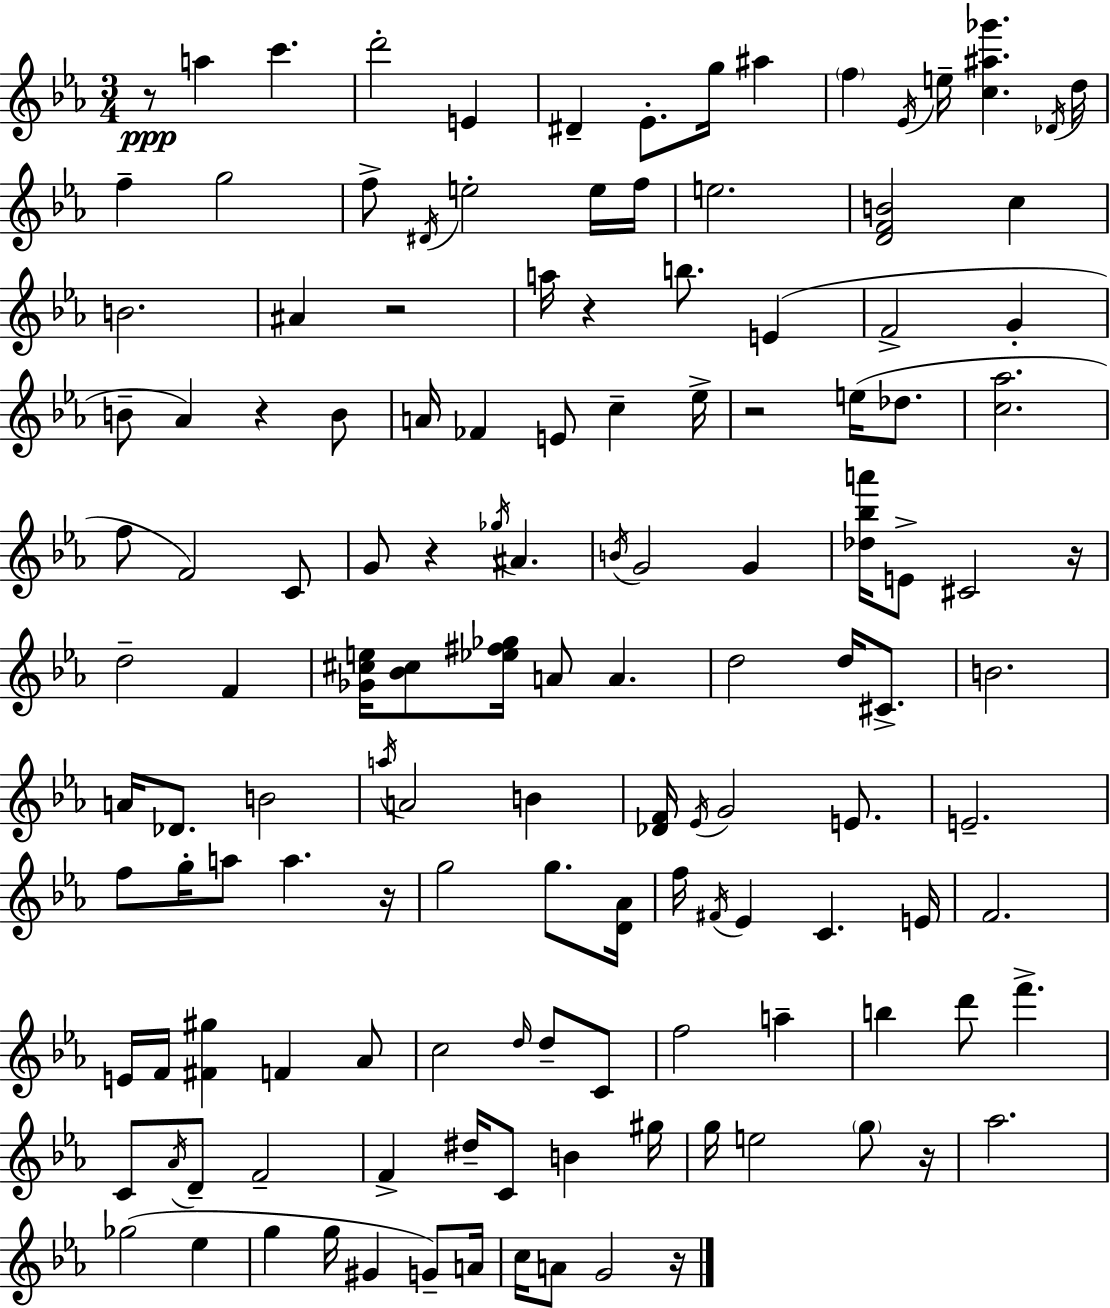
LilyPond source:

{
  \clef treble
  \numericTimeSignature
  \time 3/4
  \key c \minor
  r8\ppp a''4 c'''4. | d'''2-. e'4 | dis'4-- ees'8.-. g''16 ais''4 | \parenthesize f''4 \acciaccatura { ees'16 } e''16-- <c'' ais'' ges'''>4. \acciaccatura { des'16 } d''16 | \break f''4-- g''2 | f''8-> \acciaccatura { dis'16 } e''2-. e''16 f''16 | e''2. | <d' f' b'>2 c''4 | \break b'2. | ais'4 r2 | a''16 r4 b''8. e'4( | f'2-> g'4-. | \break b'8-- aes'4) r4 b'8 | a'16 fes'4 e'8 c''4-- ees''16-> | r2 e''16( des''8. | <c'' aes''>2. | \break f''8 f'2) c'8 | g'8 r4 \acciaccatura { ges''16 } ais'4. | \acciaccatura { b'16 } g'2 g'4 | <des'' bes'' a'''>16 e'8-> cis'2 r16 | \break d''2-- f'4 | <ges' cis'' e''>16 <bes' cis''>8 <ees'' fis'' ges''>16 a'8 a'4. | d''2 d''16 cis'8.-> | b'2. | \break a'16 des'8. b'2 | \acciaccatura { a''16 } a'2 b'4 | <des' f'>16 \acciaccatura { ees'16 } g'2 e'8. | e'2.-- | \break f''8 g''16-. a''8 a''4. r16 | g''2 g''8. <d' aes'>16 | f''16 \acciaccatura { fis'16 } ees'4 c'4. e'16 | f'2. | \break e'16 f'16 <fis' gis''>4 f'4 aes'8 | c''2 \grace { d''16 } d''8-- c'8 | f''2 a''4-- | b''4 d'''8 f'''4.-> | \break c'8 \acciaccatura { aes'16 } d'8-- f'2-- | f'4-> dis''16-- c'8 b'4 gis''16 | g''16 e''2 \parenthesize g''8 r16 | aes''2. | \break ges''2( ees''4 | g''4 g''16 gis'4 g'8--) a'16 | c''16 a'8 g'2 r16 | \bar "|."
}